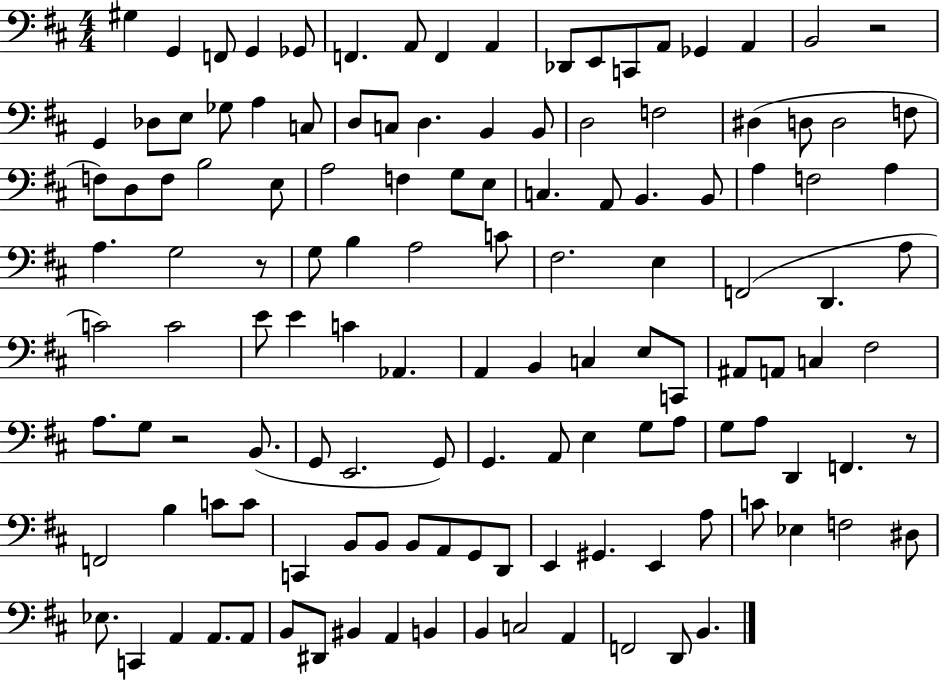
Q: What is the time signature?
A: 4/4